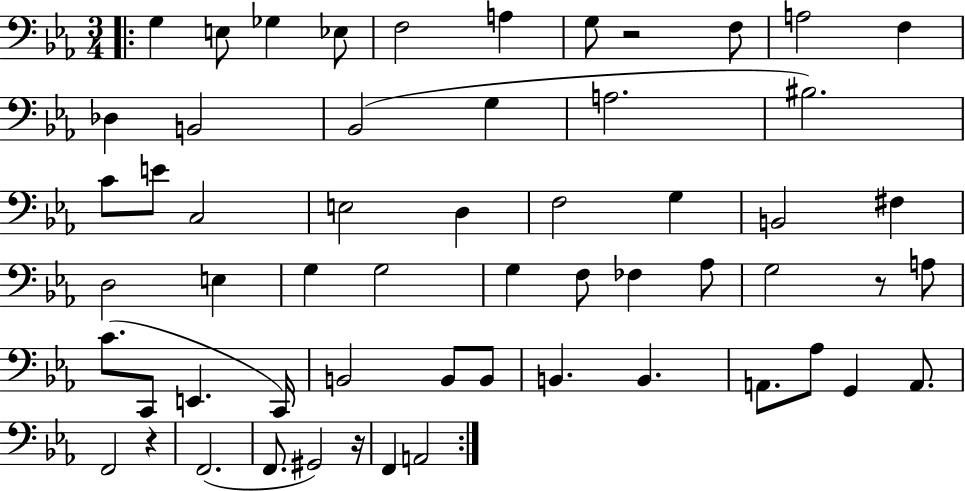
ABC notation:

X:1
T:
M:3/4
L:1/8
K:Eb clef=bass
|: G,2 =E, _G,2 _E, | F,4 =A,2 | G, z4 F, | =A,4 F,2 |
_D,2 =B,,4 | (B,,4 G,2 | =A,6 | ^B,6) |
C =E C,4 | =E,4 D,2 | F,4 G,2 | =B,,4 ^F,2 |
D,4 =E,2 | G,2 G,4 | G,2 F, _F,2 A, | G,4 z =A, |
(C3/2 C,, =E,,3 C,,/2) | =B,,4 =B,, =B,, | =B,,3 =B,,3 | =A,,3/2 _A, G,,2 =A,,3/2 |
F,,4 z2 | (F,,6 | F,,3/2 ^G,,4) z/2 | F,,2 =A,,4 :|